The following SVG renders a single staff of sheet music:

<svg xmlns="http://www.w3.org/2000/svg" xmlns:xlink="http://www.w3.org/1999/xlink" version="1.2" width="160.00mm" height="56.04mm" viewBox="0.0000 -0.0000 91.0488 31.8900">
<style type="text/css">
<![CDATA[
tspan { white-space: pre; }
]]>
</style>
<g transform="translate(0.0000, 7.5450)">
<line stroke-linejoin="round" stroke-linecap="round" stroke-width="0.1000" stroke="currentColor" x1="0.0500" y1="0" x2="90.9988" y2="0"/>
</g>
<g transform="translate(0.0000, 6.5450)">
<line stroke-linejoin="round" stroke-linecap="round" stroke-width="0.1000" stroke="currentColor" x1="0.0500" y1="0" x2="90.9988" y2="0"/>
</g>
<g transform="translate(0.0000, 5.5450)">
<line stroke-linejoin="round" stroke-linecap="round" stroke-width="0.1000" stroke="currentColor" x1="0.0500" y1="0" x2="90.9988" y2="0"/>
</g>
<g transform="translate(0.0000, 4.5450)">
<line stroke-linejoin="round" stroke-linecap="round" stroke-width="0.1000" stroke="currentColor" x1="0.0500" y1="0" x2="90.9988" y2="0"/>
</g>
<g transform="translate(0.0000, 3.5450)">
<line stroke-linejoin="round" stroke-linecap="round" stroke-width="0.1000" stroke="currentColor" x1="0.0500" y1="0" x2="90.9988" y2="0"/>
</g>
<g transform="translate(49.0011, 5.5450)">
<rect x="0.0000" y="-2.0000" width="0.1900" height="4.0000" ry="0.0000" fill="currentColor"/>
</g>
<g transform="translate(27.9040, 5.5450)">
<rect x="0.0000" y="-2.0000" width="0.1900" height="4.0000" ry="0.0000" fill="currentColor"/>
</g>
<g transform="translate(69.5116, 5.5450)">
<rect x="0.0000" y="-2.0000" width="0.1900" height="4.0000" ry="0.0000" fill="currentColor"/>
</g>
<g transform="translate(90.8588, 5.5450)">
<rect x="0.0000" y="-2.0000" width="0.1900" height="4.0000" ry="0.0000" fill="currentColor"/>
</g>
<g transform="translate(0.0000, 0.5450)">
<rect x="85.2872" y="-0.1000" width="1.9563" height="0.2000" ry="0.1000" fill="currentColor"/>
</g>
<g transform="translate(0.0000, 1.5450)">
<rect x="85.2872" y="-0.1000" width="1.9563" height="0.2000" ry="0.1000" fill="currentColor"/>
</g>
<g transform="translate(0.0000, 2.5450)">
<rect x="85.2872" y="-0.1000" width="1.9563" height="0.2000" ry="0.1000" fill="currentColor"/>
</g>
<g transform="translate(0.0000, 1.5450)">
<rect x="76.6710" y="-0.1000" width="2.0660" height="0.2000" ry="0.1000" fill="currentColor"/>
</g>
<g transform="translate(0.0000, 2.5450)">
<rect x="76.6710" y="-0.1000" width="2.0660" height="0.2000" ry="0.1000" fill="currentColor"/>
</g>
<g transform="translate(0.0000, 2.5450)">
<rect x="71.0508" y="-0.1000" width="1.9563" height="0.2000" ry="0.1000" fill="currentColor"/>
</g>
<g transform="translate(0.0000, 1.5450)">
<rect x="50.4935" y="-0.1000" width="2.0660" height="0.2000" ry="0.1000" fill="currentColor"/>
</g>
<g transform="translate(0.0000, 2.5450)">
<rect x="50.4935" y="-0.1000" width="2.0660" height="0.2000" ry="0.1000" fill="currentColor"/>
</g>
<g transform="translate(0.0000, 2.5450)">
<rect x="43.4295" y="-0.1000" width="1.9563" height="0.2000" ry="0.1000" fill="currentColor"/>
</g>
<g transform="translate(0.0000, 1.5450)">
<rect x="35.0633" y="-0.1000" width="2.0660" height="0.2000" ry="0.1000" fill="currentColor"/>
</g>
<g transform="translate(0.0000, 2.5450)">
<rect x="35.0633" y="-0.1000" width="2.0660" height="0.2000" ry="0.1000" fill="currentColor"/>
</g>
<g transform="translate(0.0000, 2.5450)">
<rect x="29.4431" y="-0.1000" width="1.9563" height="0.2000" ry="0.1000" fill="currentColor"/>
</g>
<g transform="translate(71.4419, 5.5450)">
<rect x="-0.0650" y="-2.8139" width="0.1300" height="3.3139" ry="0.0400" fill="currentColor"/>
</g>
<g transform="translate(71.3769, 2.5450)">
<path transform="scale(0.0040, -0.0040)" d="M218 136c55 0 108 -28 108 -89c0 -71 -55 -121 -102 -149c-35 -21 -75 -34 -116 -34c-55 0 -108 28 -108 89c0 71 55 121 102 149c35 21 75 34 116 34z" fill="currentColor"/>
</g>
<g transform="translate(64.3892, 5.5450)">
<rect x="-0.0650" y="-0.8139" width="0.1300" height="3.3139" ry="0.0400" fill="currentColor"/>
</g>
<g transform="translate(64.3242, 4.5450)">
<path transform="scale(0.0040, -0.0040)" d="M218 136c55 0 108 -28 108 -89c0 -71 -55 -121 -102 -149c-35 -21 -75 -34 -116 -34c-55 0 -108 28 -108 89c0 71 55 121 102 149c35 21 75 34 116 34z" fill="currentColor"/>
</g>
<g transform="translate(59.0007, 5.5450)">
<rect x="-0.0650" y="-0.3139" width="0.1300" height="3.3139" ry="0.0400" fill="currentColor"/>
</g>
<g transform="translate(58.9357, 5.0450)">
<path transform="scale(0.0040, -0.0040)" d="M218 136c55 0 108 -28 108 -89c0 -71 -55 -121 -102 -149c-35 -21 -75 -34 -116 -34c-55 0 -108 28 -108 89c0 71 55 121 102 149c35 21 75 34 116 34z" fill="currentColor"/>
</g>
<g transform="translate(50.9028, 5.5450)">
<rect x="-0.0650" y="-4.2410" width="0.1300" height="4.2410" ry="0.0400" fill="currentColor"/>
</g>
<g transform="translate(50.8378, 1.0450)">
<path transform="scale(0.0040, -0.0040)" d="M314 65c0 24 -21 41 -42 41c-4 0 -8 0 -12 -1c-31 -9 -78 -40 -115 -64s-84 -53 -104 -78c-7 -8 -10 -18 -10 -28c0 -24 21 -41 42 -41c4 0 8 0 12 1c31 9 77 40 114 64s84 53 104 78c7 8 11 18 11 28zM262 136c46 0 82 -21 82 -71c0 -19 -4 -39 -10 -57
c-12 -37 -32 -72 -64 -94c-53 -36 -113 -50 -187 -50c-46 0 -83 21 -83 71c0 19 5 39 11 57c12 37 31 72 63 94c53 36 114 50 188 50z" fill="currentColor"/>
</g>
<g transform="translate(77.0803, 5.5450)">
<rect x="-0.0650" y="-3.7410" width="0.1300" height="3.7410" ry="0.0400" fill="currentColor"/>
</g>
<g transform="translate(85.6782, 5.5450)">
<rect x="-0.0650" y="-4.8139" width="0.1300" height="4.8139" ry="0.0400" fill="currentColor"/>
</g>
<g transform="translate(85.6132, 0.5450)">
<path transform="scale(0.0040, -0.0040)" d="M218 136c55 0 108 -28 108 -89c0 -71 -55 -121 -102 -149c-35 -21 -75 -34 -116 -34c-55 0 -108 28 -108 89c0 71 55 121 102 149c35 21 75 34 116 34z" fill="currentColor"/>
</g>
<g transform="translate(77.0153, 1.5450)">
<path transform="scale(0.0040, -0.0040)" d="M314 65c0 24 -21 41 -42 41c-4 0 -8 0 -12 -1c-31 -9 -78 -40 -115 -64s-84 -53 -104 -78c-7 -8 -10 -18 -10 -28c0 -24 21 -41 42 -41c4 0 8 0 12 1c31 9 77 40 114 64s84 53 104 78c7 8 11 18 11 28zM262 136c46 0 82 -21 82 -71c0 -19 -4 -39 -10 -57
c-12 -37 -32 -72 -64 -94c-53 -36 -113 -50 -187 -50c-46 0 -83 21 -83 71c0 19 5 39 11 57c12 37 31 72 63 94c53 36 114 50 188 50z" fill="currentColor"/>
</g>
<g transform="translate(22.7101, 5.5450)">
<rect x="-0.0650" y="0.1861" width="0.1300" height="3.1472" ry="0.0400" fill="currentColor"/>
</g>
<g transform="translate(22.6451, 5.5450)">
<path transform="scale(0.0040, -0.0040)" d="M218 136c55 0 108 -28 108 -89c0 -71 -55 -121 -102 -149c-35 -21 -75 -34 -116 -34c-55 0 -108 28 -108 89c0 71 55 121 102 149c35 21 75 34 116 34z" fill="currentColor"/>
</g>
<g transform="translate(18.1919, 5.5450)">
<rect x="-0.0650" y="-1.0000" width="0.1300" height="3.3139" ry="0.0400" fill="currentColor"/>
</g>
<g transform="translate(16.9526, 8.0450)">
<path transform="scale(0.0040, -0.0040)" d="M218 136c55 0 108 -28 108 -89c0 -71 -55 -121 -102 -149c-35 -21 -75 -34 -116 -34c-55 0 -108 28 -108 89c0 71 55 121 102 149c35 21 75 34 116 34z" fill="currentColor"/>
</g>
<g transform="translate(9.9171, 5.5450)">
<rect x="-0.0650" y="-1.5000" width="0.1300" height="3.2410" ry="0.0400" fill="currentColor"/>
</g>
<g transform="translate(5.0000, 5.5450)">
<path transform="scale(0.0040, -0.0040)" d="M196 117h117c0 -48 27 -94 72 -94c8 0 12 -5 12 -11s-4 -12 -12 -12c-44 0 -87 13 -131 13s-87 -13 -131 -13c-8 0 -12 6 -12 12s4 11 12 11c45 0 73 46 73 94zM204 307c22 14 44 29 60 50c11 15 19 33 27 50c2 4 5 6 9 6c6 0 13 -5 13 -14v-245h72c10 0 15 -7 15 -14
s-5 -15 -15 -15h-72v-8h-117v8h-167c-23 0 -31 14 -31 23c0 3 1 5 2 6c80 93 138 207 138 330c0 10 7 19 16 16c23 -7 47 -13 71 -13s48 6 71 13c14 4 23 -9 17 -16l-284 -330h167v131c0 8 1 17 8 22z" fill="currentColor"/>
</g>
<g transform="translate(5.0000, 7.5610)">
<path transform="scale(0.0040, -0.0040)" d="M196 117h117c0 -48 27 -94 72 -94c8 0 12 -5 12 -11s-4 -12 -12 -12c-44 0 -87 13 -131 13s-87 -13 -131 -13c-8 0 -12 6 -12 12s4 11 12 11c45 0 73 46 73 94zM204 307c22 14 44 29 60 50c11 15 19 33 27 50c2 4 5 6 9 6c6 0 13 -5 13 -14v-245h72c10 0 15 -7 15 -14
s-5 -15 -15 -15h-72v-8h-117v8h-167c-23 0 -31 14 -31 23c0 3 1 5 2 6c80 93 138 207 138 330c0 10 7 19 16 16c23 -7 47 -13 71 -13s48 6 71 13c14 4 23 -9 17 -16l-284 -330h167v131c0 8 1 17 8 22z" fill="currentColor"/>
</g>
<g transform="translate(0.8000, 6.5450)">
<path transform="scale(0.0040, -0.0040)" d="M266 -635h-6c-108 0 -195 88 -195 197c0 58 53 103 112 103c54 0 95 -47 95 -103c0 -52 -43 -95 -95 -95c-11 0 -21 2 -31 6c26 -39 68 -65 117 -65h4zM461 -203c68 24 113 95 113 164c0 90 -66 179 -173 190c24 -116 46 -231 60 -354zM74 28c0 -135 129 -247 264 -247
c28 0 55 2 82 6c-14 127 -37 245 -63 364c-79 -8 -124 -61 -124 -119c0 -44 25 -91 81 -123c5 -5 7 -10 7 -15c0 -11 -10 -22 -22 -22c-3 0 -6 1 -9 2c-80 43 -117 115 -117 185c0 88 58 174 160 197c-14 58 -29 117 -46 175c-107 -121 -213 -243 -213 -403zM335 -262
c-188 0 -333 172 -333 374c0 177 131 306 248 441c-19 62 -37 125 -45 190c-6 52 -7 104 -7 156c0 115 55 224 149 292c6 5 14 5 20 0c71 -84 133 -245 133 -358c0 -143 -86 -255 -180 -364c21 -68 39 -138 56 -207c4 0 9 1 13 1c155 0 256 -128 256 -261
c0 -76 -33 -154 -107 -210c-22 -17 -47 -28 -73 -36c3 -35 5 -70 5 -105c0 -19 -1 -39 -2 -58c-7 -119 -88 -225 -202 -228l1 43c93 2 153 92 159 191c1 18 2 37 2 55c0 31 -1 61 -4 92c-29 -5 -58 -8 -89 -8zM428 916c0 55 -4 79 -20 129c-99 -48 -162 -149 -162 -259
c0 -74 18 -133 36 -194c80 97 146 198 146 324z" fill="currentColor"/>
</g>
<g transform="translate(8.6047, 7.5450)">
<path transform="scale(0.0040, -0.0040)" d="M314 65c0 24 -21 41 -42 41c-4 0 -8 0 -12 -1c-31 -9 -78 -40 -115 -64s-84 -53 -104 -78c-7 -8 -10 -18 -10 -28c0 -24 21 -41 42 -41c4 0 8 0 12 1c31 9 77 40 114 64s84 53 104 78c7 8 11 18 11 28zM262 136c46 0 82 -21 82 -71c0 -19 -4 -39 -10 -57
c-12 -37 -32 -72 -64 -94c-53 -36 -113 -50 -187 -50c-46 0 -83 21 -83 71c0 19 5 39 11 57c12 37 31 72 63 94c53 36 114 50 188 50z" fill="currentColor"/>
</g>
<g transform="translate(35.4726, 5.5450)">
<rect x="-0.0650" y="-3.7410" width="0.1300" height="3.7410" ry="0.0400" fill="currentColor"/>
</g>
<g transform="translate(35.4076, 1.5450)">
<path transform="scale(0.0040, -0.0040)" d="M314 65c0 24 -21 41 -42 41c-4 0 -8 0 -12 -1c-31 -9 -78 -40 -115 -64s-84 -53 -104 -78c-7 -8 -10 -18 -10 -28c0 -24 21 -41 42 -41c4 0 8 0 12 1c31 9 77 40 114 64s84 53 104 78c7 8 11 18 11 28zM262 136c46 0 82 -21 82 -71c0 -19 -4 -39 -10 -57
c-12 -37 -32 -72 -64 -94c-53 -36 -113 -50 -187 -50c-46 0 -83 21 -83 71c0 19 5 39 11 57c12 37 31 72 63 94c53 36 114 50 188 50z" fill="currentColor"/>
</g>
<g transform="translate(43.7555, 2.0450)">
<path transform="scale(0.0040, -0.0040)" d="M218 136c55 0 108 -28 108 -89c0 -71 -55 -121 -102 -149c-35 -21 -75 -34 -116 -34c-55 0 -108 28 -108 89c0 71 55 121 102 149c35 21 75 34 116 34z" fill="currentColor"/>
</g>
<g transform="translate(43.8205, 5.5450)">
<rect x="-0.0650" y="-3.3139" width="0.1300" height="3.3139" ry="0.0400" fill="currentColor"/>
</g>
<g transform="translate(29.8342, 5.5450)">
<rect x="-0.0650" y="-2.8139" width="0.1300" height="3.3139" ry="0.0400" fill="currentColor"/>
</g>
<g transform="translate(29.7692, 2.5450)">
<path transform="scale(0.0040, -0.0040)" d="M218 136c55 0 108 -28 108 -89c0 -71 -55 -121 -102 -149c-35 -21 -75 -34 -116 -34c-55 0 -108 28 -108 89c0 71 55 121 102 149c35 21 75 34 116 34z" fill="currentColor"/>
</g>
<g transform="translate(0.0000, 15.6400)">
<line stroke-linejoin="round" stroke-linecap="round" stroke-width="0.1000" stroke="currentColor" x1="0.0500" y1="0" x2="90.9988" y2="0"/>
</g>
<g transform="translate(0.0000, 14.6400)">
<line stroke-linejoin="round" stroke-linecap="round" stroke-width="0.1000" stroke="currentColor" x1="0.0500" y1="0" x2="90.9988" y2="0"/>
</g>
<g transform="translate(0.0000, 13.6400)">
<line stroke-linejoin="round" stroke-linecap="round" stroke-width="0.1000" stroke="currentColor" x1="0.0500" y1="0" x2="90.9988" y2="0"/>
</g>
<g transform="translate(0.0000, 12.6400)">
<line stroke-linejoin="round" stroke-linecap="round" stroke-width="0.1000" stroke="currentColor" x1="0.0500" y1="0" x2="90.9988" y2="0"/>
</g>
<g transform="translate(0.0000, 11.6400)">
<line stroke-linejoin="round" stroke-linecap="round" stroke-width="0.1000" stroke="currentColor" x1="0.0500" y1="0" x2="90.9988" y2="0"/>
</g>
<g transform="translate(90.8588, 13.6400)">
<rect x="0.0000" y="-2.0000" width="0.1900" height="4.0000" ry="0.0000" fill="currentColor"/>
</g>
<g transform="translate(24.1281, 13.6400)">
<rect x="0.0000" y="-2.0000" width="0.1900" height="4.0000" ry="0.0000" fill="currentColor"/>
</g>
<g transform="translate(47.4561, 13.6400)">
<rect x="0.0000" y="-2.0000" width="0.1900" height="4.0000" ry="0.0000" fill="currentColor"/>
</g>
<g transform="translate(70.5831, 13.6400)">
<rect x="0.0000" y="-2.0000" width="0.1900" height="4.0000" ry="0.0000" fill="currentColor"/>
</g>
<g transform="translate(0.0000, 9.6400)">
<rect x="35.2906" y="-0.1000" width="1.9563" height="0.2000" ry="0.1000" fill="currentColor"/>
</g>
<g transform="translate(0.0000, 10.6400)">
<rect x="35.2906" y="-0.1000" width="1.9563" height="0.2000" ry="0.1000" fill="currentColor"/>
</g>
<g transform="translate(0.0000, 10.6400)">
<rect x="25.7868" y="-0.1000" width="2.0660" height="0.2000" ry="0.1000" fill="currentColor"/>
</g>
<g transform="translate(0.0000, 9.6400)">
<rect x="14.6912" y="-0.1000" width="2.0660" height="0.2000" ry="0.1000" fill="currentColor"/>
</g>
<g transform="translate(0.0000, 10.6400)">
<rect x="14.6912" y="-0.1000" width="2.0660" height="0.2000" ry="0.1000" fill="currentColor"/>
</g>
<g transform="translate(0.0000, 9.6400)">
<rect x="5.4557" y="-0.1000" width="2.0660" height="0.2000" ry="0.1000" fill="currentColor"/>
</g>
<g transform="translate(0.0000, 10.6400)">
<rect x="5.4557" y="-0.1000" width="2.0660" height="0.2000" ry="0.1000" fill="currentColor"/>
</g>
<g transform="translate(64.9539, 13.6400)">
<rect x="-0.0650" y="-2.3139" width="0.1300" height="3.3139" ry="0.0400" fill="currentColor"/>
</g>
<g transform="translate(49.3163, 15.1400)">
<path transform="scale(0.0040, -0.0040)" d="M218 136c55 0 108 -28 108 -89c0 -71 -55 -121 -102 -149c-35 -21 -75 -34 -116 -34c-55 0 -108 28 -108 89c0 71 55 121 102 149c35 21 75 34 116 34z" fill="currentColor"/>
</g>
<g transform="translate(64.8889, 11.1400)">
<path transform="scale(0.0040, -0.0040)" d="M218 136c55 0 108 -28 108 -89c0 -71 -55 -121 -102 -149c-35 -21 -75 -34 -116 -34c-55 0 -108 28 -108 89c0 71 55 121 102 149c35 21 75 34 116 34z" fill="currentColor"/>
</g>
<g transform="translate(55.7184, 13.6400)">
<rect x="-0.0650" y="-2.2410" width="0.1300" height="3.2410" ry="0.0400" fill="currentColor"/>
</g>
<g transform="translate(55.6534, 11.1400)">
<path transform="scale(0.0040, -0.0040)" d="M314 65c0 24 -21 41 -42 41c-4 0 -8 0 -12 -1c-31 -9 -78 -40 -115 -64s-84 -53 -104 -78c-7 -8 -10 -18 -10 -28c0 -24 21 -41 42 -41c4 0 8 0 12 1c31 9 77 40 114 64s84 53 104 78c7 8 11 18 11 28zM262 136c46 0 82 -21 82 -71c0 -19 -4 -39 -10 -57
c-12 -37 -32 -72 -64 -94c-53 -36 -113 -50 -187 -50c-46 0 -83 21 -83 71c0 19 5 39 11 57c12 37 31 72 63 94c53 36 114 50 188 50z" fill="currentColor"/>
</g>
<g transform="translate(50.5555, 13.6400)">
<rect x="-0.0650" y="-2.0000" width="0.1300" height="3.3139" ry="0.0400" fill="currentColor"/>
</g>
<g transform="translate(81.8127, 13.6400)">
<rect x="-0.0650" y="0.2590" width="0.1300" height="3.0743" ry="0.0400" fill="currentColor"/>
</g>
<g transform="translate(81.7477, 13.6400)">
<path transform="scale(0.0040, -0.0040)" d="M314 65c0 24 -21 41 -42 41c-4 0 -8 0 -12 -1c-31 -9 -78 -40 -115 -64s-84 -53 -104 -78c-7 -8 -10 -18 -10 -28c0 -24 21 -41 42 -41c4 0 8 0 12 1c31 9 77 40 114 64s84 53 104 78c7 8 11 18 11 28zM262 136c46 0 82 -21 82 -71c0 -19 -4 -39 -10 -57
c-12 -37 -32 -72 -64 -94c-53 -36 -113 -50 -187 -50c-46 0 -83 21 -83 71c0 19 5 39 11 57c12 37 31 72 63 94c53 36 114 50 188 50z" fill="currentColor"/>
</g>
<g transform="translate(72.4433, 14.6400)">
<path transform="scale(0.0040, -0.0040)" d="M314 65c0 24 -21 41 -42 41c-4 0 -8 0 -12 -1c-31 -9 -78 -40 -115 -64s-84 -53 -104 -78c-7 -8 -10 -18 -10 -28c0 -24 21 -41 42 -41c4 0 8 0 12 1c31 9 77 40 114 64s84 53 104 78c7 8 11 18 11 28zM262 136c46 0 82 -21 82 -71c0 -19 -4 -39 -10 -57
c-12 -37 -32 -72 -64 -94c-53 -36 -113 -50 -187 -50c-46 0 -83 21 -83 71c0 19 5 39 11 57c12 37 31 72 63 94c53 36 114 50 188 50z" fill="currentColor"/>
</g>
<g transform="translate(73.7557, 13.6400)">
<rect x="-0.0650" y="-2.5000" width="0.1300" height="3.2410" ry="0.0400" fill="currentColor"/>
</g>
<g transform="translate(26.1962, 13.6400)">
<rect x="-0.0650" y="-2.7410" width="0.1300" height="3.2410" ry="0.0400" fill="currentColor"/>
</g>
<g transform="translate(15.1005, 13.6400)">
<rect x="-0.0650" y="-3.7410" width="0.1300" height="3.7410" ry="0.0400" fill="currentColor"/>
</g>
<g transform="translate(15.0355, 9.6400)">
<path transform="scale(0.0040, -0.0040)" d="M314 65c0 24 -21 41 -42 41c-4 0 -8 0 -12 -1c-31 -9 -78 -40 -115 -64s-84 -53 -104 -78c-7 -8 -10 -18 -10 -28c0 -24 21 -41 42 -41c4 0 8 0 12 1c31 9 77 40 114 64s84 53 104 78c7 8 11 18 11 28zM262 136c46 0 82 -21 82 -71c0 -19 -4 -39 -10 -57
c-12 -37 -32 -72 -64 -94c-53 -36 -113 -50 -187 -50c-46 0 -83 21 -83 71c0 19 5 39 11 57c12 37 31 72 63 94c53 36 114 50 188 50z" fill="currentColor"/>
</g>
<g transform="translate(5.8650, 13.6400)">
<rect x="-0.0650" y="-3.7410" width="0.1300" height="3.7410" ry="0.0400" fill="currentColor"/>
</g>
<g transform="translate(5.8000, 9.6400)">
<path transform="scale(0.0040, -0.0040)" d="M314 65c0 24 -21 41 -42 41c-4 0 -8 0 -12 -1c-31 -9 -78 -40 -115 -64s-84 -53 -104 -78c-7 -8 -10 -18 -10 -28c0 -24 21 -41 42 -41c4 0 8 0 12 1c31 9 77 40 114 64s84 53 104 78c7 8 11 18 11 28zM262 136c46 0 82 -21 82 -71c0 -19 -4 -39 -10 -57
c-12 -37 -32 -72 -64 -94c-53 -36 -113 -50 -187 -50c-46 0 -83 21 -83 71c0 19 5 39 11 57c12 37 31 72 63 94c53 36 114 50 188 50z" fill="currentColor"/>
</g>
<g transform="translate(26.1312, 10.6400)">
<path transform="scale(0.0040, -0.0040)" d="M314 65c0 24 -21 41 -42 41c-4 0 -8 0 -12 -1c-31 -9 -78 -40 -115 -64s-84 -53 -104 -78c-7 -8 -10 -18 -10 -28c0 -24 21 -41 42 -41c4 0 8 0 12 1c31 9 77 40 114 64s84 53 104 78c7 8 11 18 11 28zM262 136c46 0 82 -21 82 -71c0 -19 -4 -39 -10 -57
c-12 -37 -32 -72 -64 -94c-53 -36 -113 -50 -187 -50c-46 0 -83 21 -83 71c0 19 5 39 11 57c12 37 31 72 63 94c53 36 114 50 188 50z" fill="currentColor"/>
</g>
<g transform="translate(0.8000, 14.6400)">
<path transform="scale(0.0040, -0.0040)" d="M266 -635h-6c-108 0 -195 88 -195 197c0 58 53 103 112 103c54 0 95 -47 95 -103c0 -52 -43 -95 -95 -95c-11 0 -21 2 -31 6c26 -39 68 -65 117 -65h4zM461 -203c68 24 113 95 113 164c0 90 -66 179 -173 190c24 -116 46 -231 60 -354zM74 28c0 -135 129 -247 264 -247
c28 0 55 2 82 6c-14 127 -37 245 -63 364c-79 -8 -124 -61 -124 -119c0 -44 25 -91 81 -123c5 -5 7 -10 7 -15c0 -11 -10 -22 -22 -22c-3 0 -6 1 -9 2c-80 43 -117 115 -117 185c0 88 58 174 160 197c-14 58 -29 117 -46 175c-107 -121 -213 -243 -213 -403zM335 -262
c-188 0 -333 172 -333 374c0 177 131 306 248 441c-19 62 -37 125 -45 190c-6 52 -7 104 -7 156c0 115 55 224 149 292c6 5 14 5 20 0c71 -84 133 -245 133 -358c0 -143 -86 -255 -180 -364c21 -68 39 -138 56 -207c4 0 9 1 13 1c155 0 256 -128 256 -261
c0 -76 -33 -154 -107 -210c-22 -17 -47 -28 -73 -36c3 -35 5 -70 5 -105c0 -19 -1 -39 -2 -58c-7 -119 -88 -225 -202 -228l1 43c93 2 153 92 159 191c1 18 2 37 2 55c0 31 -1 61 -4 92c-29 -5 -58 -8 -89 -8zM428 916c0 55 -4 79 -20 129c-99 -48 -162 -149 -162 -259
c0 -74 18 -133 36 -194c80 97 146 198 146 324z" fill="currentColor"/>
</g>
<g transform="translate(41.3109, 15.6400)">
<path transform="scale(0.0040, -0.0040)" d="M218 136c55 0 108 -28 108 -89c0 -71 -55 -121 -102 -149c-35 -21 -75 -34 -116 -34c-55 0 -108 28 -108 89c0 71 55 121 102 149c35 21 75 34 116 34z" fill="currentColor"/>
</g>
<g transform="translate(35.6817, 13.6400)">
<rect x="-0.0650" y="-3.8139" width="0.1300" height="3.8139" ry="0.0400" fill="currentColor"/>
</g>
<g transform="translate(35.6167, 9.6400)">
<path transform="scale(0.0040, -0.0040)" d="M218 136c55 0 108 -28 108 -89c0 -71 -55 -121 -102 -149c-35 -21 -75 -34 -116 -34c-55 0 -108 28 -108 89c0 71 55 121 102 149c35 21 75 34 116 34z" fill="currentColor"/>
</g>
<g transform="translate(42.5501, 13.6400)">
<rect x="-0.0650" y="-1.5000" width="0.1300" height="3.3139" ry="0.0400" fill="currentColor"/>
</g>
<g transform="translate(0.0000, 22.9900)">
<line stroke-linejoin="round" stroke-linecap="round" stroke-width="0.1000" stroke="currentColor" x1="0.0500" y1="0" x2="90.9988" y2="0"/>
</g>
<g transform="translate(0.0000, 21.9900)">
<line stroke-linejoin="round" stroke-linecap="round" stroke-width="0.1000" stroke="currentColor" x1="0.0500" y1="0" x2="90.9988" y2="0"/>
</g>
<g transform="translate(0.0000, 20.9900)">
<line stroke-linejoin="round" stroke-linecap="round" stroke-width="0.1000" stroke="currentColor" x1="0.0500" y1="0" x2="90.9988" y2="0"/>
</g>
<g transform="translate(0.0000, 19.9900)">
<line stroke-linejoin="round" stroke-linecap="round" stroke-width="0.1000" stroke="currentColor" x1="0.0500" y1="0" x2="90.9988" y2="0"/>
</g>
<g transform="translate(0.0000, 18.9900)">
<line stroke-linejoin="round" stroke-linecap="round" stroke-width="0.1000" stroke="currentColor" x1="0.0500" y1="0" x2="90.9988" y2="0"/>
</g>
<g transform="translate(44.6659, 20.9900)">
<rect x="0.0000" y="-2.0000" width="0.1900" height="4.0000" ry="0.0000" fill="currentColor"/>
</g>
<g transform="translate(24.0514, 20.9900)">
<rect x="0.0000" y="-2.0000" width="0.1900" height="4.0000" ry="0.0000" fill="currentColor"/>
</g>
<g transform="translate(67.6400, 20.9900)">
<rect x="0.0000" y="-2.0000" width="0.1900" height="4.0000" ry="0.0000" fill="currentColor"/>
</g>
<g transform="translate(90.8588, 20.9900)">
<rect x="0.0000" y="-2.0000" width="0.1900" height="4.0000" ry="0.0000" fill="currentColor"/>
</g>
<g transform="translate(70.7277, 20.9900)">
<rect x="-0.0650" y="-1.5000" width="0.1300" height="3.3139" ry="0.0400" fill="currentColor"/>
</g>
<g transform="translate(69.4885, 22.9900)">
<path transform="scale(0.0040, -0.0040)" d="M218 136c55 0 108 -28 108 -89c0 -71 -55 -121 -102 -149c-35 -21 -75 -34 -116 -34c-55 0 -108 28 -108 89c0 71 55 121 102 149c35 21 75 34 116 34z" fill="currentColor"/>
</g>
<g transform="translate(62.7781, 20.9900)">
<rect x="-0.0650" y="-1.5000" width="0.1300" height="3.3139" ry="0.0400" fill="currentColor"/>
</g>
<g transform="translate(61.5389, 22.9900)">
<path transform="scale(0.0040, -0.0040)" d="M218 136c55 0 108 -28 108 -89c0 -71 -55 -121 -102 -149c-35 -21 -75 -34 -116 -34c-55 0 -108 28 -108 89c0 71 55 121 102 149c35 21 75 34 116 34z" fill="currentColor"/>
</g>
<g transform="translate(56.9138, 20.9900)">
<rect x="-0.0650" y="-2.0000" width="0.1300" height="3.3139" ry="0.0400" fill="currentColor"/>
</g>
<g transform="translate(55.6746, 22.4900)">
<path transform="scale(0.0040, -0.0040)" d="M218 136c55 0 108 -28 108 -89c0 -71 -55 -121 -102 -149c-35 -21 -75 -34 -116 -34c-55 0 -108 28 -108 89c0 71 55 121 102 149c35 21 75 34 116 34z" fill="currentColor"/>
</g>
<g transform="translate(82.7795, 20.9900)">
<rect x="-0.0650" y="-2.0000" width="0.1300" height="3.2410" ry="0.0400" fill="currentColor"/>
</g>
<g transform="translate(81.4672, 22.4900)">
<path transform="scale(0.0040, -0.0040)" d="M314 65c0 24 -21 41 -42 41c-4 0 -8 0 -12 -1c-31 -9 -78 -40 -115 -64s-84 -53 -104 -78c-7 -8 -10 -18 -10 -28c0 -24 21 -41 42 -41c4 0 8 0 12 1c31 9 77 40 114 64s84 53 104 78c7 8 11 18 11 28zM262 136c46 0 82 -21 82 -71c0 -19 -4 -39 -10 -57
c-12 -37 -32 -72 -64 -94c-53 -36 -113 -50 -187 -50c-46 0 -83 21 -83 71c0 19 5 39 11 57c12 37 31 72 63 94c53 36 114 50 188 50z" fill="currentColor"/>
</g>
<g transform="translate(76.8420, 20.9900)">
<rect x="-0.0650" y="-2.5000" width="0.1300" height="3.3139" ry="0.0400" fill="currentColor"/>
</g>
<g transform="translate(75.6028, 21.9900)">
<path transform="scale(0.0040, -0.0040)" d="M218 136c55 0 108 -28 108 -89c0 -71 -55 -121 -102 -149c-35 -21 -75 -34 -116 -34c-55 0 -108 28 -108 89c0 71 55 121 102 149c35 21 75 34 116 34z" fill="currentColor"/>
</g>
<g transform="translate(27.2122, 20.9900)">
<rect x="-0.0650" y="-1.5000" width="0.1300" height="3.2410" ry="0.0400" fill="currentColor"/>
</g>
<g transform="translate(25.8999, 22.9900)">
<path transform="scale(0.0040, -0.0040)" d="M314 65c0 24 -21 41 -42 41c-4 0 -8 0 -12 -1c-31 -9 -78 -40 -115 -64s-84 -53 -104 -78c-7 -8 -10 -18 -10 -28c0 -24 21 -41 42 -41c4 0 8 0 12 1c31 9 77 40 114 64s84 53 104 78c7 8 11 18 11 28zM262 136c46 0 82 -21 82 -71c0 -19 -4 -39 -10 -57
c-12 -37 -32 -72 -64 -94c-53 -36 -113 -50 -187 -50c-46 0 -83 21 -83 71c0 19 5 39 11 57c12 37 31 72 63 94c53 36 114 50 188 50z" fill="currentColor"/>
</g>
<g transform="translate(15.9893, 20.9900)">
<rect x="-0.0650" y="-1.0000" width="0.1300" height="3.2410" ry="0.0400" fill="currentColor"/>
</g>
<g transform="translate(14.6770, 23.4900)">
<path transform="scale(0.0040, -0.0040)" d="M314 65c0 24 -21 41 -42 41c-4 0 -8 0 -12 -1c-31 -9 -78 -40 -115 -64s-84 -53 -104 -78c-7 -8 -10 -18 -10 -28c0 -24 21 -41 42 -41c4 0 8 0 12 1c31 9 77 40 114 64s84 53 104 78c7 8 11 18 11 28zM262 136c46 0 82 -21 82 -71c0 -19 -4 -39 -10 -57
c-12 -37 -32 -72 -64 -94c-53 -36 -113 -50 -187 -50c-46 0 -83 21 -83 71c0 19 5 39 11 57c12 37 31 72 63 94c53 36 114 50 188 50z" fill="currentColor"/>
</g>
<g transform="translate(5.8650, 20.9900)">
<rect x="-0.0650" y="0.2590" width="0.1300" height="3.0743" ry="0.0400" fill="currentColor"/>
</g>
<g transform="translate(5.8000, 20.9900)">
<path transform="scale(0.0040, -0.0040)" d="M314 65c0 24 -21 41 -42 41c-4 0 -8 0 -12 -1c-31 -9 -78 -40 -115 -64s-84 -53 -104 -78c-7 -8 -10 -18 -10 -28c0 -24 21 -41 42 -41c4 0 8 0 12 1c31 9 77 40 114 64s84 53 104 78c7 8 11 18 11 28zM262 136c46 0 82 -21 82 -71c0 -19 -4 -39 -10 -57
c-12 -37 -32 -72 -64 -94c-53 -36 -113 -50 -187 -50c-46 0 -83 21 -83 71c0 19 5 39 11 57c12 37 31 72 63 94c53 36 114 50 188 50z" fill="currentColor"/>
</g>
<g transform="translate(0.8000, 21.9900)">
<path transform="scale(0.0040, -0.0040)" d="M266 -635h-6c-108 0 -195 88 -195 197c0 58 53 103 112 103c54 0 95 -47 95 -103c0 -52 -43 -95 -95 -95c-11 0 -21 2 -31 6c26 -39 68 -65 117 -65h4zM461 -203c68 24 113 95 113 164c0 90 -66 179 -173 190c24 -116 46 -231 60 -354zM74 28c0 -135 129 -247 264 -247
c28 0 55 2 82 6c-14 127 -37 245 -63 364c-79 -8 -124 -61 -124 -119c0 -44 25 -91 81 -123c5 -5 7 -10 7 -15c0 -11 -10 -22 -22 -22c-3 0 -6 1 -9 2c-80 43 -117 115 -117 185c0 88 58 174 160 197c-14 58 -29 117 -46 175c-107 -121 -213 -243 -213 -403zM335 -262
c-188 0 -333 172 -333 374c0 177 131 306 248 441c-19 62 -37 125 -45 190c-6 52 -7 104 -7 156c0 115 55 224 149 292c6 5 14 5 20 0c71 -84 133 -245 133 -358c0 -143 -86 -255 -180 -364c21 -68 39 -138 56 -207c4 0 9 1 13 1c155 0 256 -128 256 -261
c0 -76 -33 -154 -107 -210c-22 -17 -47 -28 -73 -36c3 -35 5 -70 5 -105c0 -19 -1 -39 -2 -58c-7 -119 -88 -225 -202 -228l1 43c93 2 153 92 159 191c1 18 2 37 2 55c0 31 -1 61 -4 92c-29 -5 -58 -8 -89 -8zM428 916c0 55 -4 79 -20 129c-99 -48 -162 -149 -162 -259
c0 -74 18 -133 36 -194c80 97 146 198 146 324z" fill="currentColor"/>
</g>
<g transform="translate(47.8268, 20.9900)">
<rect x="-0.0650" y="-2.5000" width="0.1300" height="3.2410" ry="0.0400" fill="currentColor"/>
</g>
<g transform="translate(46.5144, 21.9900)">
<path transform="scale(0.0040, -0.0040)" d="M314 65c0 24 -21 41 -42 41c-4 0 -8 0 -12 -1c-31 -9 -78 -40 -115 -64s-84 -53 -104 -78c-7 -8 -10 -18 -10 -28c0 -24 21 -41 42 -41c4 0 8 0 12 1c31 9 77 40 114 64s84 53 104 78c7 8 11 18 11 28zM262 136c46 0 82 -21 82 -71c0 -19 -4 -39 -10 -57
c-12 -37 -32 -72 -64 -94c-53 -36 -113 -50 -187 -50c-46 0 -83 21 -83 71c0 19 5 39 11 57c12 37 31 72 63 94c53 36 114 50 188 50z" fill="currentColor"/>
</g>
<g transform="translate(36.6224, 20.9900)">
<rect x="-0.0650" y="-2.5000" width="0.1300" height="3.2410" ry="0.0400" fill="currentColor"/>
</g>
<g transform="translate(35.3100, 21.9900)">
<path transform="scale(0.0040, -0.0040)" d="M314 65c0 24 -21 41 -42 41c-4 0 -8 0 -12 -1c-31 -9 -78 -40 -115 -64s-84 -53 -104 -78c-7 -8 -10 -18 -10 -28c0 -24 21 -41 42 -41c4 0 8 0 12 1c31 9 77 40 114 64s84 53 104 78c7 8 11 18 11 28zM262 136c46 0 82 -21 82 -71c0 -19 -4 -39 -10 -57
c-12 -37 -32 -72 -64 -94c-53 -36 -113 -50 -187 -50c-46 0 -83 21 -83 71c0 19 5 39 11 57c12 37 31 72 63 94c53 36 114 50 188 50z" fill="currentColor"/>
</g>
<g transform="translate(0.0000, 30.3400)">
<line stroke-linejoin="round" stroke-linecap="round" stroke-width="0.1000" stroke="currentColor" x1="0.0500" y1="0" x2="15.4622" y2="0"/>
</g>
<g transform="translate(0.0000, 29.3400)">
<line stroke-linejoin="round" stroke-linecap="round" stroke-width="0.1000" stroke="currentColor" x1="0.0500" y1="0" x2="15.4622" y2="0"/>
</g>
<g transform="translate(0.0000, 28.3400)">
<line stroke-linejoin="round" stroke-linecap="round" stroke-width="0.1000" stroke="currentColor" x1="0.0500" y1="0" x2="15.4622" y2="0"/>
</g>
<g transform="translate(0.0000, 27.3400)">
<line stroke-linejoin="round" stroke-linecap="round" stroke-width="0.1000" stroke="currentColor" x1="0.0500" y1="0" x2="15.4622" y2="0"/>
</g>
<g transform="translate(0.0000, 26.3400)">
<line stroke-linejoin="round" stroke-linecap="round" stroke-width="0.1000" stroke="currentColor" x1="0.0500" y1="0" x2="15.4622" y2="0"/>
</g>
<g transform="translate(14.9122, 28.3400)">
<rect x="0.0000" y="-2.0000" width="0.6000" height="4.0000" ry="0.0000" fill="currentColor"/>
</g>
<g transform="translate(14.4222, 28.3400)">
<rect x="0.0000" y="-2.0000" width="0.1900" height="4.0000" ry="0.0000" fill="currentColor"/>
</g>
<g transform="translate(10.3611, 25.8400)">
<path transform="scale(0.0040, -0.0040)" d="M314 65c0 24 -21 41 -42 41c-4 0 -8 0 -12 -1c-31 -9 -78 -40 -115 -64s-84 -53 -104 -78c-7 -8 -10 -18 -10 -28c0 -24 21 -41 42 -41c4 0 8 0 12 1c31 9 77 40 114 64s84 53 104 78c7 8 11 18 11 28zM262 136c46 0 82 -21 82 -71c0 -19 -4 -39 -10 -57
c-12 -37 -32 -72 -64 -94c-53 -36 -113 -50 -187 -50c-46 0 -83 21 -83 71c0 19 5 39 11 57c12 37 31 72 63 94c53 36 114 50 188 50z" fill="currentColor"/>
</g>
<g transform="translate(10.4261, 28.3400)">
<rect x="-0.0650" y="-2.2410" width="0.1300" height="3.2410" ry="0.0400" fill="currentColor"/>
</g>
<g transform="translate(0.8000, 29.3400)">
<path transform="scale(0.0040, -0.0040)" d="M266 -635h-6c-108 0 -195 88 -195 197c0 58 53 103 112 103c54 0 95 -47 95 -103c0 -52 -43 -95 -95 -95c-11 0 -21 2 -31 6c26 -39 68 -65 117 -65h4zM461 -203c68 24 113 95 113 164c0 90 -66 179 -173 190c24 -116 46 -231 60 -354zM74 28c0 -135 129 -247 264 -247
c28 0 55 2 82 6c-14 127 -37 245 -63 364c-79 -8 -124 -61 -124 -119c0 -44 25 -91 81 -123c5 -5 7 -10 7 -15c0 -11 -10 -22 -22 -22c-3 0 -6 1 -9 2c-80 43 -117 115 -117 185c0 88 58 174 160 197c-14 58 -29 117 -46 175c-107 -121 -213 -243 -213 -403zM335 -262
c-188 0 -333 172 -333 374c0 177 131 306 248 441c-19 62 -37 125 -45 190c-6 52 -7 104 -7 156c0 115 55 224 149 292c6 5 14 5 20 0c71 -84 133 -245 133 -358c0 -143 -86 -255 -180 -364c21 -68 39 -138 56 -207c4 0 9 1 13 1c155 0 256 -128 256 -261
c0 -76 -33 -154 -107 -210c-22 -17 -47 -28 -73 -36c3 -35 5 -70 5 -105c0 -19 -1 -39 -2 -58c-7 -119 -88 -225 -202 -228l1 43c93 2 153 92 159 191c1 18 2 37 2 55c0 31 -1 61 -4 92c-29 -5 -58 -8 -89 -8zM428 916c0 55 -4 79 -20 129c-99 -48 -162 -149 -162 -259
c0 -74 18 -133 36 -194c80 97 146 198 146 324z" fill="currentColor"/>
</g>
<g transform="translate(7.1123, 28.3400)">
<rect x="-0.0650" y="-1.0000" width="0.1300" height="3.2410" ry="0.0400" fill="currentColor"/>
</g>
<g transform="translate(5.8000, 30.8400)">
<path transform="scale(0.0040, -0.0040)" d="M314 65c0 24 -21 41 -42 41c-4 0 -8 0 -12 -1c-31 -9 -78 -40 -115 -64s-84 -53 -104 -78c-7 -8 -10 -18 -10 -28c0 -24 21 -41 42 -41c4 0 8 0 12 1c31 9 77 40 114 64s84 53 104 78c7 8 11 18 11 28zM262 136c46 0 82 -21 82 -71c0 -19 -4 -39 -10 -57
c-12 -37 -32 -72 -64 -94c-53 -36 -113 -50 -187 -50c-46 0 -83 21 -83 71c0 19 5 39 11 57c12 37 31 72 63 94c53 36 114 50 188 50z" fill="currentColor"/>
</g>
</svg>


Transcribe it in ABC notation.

X:1
T:
M:4/4
L:1/8
K:C
E4 D2 B2 | a2 c'4 b2 | d'4 c2 d2 | a2 c'4 e'2 |
c'4 c'4 | a4 c'2 E2 | F2 g4 g2 | G4 B4 |
B4 D4 | E4 G4 | G4 F2 E2 | E2 G2 F4 |
D4 g4 |]